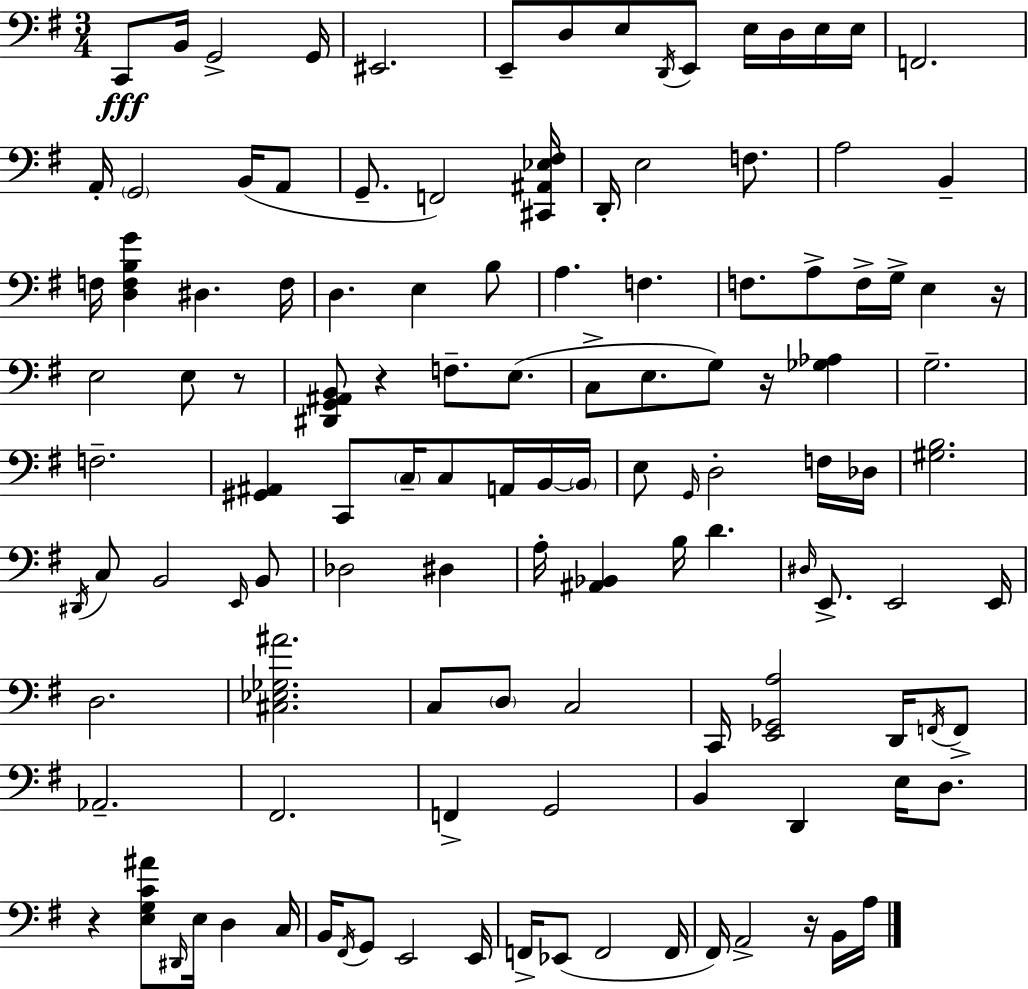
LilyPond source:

{
  \clef bass
  \numericTimeSignature
  \time 3/4
  \key e \minor
  c,8\fff b,16 g,2-> g,16 | eis,2. | e,8-- d8 e8 \acciaccatura { d,16 } e,8 e16 d16 e16 e16 | f,2. | \break a,16-. \parenthesize g,2 b,16( a,8 | g,8.-- f,2) <cis, ais, ees fis>16 | d,16-. e2 f8. | a2 b,4-- | \break f16 <d f b g'>4 dis4. f16 | d4. e4 b8 | a4. f4. | f8. a8-> f16-> g16-> e4 r16 | \break e2 e8 r8 | <dis, g, ais, b,>8 r4 f8.-- e8.( | c8-> e8. g8) r16 <ges aes>4 | g2.-- | \break f2.-- | <gis, ais,>4 c,8 \parenthesize c16-- c8 a,16 b,16~ \parenthesize b,16 | e8 \grace { g,16 } d2-. f16 des16 | <gis b>2. | \break \acciaccatura { dis,16 } c8 b,2 \grace { e,16 } b,8 | des2 dis4 | a16-. <ais, bes,>4 b16 d'4. | \grace { dis16 } e,8.-> e,2 e,16 | \break d2. | <cis ees ges ais'>2. | c8 \parenthesize d8 c2 | c,16 <e, ges, a>2 d,16 \acciaccatura { f,16 } f,8-> | \break aes,2.-- | fis,2. | f,4-> g,2 | b,4 d,4 e16 d8. | \break r4 <e g c' ais'>8 \grace { dis,16 } e16 d4 c16 | b,16 \acciaccatura { fis,16 } g,8 e,2 e,16 | f,16-> ees,8( f,2 f,16 | fis,16) a,2-> r16 b,16 a16 | \break \bar "|."
}